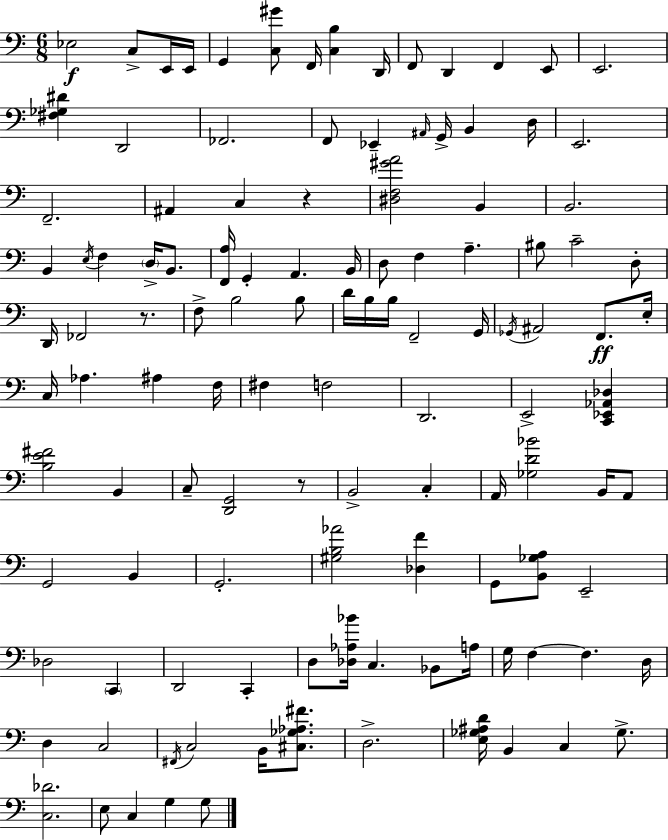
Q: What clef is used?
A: bass